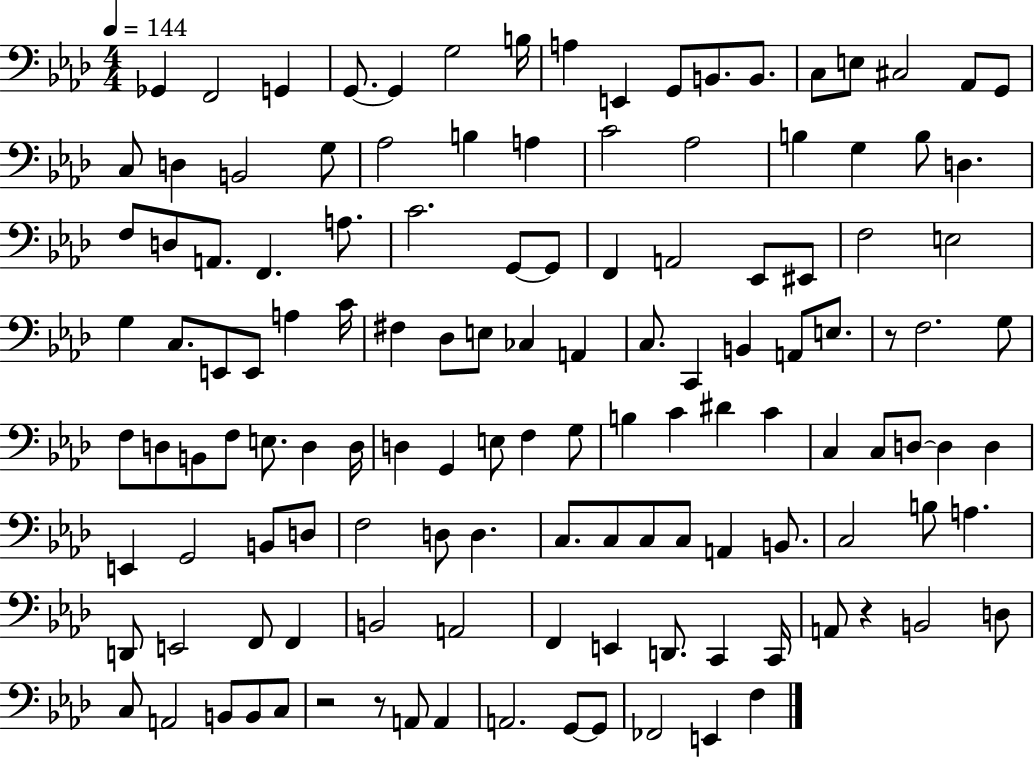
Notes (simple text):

Gb2/q F2/h G2/q G2/e. G2/q G3/h B3/s A3/q E2/q G2/e B2/e. B2/e. C3/e E3/e C#3/h Ab2/e G2/e C3/e D3/q B2/h G3/e Ab3/h B3/q A3/q C4/h Ab3/h B3/q G3/q B3/e D3/q. F3/e D3/e A2/e. F2/q. A3/e. C4/h. G2/e G2/e F2/q A2/h Eb2/e E#2/e F3/h E3/h G3/q C3/e. E2/e E2/e A3/q C4/s F#3/q Db3/e E3/e Cb3/q A2/q C3/e. C2/q B2/q A2/e E3/e. R/e F3/h. G3/e F3/e D3/e B2/e F3/e E3/e. D3/q D3/s D3/q G2/q E3/e F3/q G3/e B3/q C4/q D#4/q C4/q C3/q C3/e D3/e D3/q D3/q E2/q G2/h B2/e D3/e F3/h D3/e D3/q. C3/e. C3/e C3/e C3/e A2/q B2/e. C3/h B3/e A3/q. D2/e E2/h F2/e F2/q B2/h A2/h F2/q E2/q D2/e. C2/q C2/s A2/e R/q B2/h D3/e C3/e A2/h B2/e B2/e C3/e R/h R/e A2/e A2/q A2/h. G2/e G2/e Fb2/h E2/q F3/q